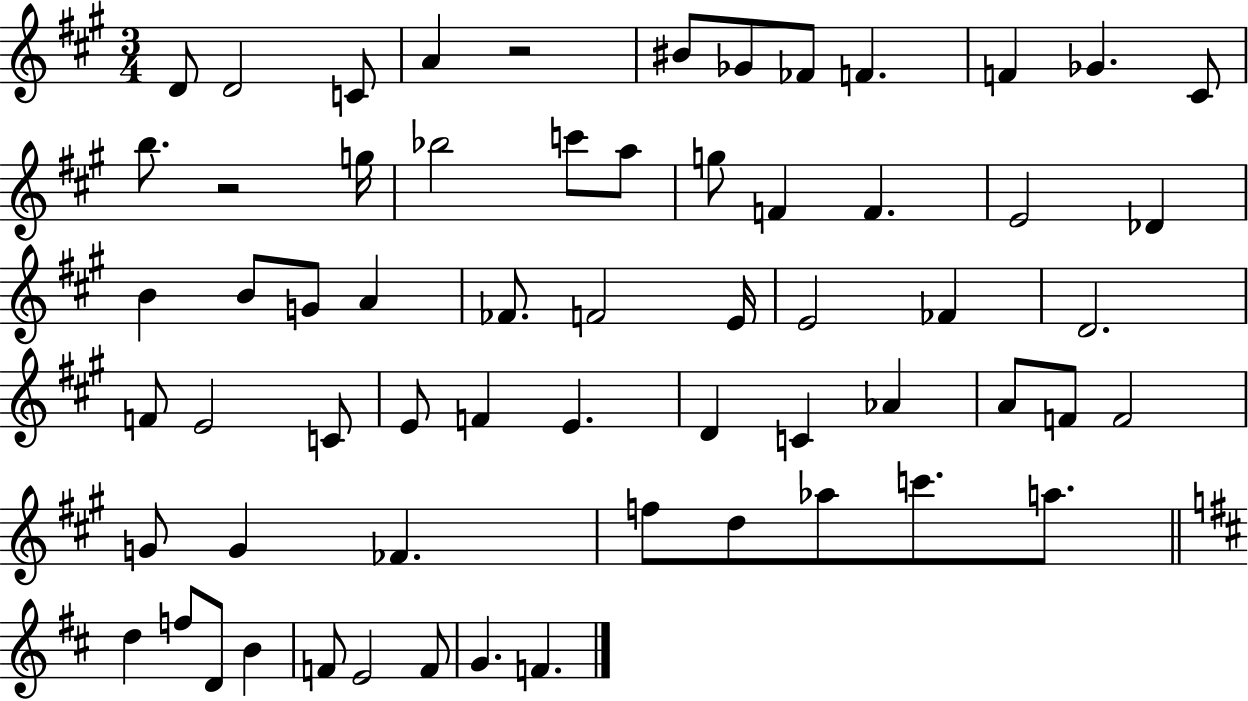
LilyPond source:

{
  \clef treble
  \numericTimeSignature
  \time 3/4
  \key a \major
  d'8 d'2 c'8 | a'4 r2 | bis'8 ges'8 fes'8 f'4. | f'4 ges'4. cis'8 | \break b''8. r2 g''16 | bes''2 c'''8 a''8 | g''8 f'4 f'4. | e'2 des'4 | \break b'4 b'8 g'8 a'4 | fes'8. f'2 e'16 | e'2 fes'4 | d'2. | \break f'8 e'2 c'8 | e'8 f'4 e'4. | d'4 c'4 aes'4 | a'8 f'8 f'2 | \break g'8 g'4 fes'4. | f''8 d''8 aes''8 c'''8. a''8. | \bar "||" \break \key d \major d''4 f''8 d'8 b'4 | f'8 e'2 f'8 | g'4. f'4. | \bar "|."
}